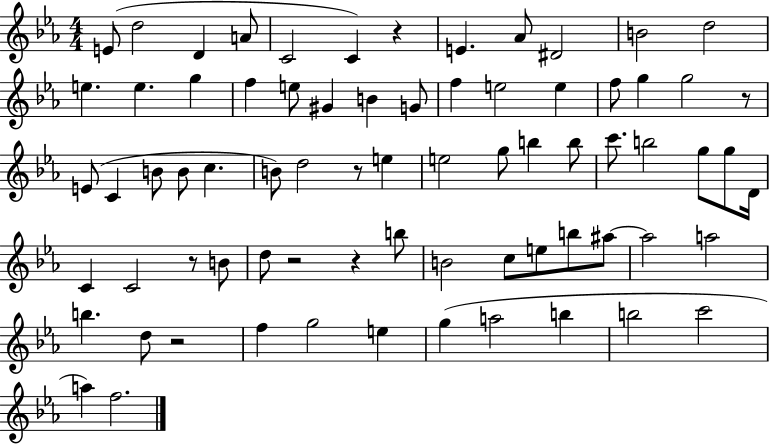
X:1
T:
M:4/4
L:1/8
K:Eb
(=E d4 D2 =A | C4 C2) z2 | =E3 A ^D4 | =B4 d4 |
=e3 =e3 g2 | f2 =e ^G2 =B2 =G | f2 =e4 =e2 | f g2 g4 z |
(=E C2 =B =B c3 | =B) d4 z =e2 | =e4 g =b2 =b | c'3/2 =b4 g g D/2 |
C2 C4 z =B | d z4 z2 =b | =B4 c =e =b ^a- | ^a4 =a4 |
=b3 d z4 | f2 g4 =e2 | (g2 =a4 =b2 | =b4 c'4 |
=a2) f6 |]